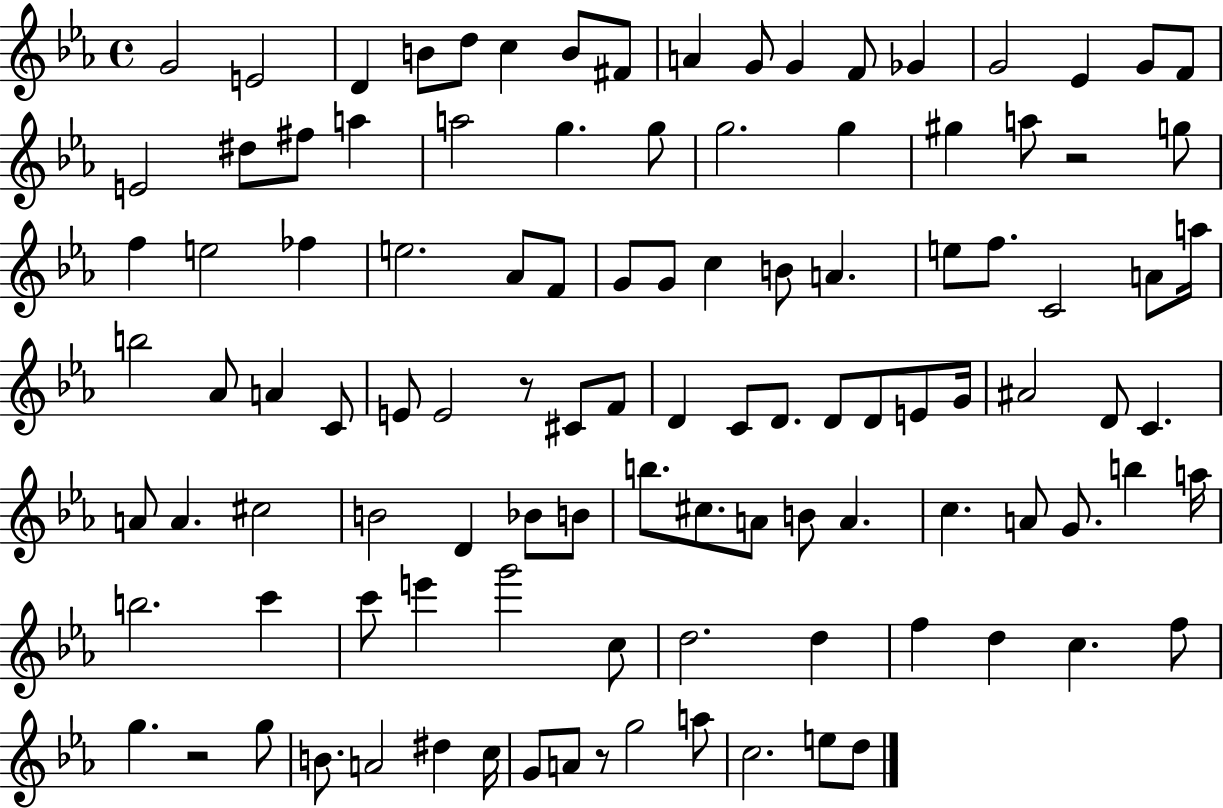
X:1
T:
M:C
L:1/8
K:Eb
G4 =E4 | D2 =B d c2 =B ^F | =A2 G G2 F _G2 | G4 E2 G F |
=E4 ^d ^f =a2 | =a4 g3 g | g6 g2 | ^g2 =a z4 =g |
f2 =e4 _f2 | =e6 A F | G G c2 =B =A3 | =e f3/2 C4 =A =a/2 |
=b4 A =A2 C | =E =E4 z ^C F | D2 C D3/2 D D =E G/2 | ^A4 D C3 |
=A =A3 ^c4 | =B4 D2 _B =B | =b3/2 ^c3/2 =A =B =A3 | c3 =A G3/2 =b2 =a/2 |
=b6 c'2 | c' =e'2 g'4 c | d6 d2 | f2 d2 c3 f |
g3 z4 g | =B3/2 =A4 ^d2 c/2 | G =A z g4 =a | c6 =e d |]